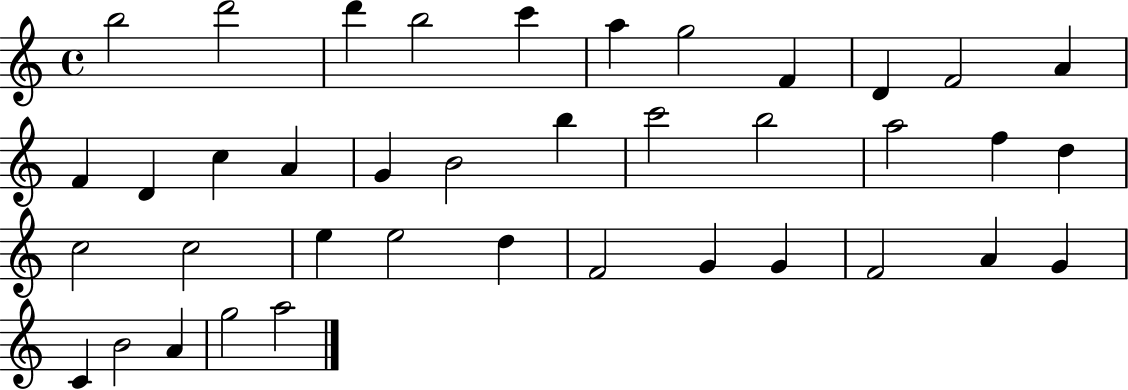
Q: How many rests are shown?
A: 0